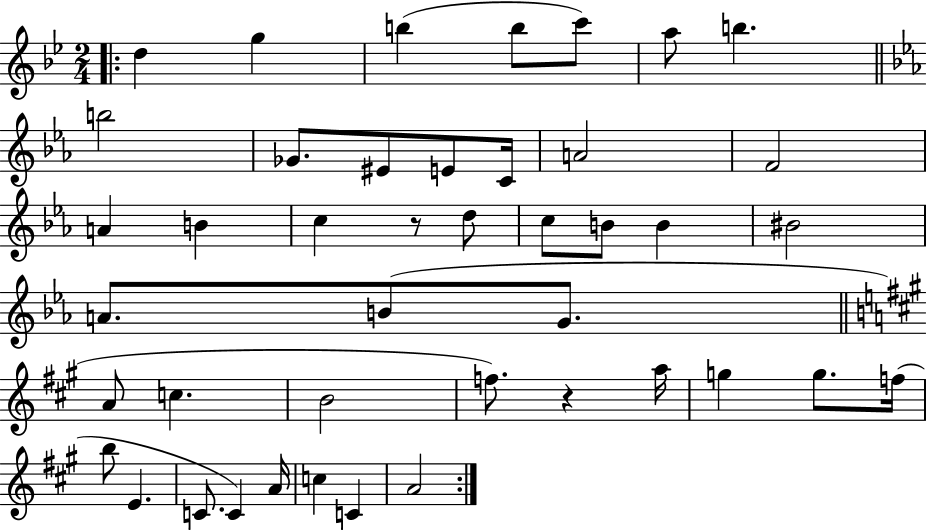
{
  \clef treble
  \numericTimeSignature
  \time 2/4
  \key bes \major
  \repeat volta 2 { \bar ".|:" d''4 g''4 | b''4( b''8 c'''8) | a''8 b''4. | \bar "||" \break \key ees \major b''2 | ges'8. eis'8 e'8 c'16 | a'2 | f'2 | \break a'4 b'4 | c''4 r8 d''8 | c''8 b'8 b'4 | bis'2 | \break a'8. b'8( g'8. | \bar "||" \break \key a \major a'8 c''4. | b'2 | f''8.) r4 a''16 | g''4 g''8. f''16( | \break b''8 e'4. | c'8. c'4) a'16 | c''4 c'4 | a'2 | \break }
}